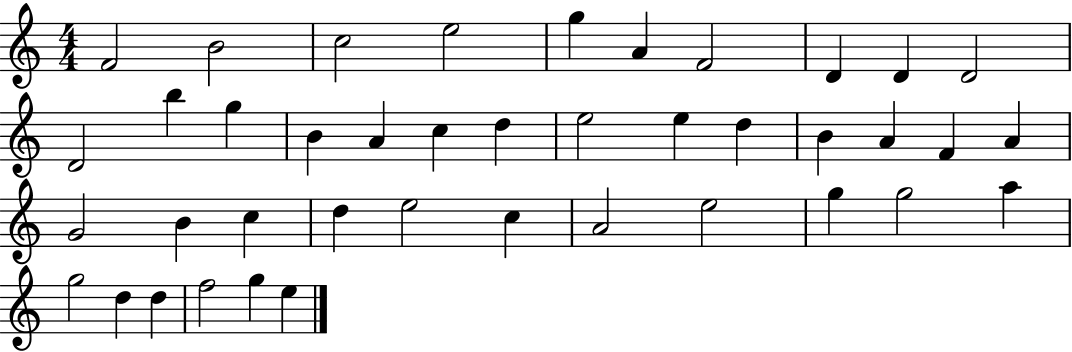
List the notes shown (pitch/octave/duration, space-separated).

F4/h B4/h C5/h E5/h G5/q A4/q F4/h D4/q D4/q D4/h D4/h B5/q G5/q B4/q A4/q C5/q D5/q E5/h E5/q D5/q B4/q A4/q F4/q A4/q G4/h B4/q C5/q D5/q E5/h C5/q A4/h E5/h G5/q G5/h A5/q G5/h D5/q D5/q F5/h G5/q E5/q